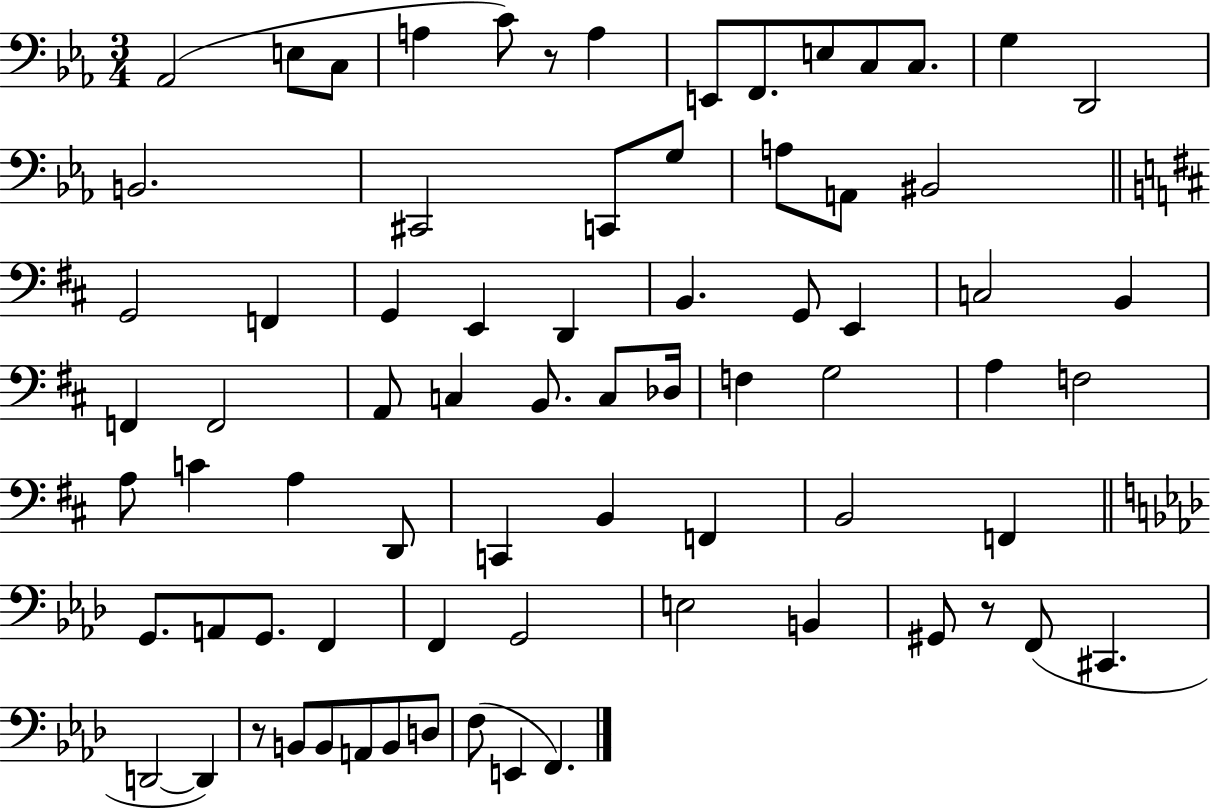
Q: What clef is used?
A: bass